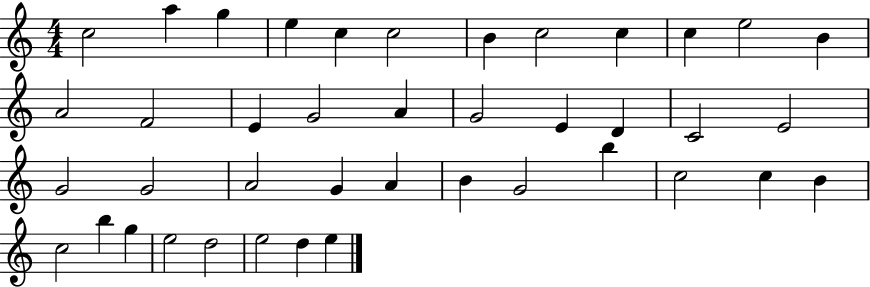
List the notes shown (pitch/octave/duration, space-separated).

C5/h A5/q G5/q E5/q C5/q C5/h B4/q C5/h C5/q C5/q E5/h B4/q A4/h F4/h E4/q G4/h A4/q G4/h E4/q D4/q C4/h E4/h G4/h G4/h A4/h G4/q A4/q B4/q G4/h B5/q C5/h C5/q B4/q C5/h B5/q G5/q E5/h D5/h E5/h D5/q E5/q